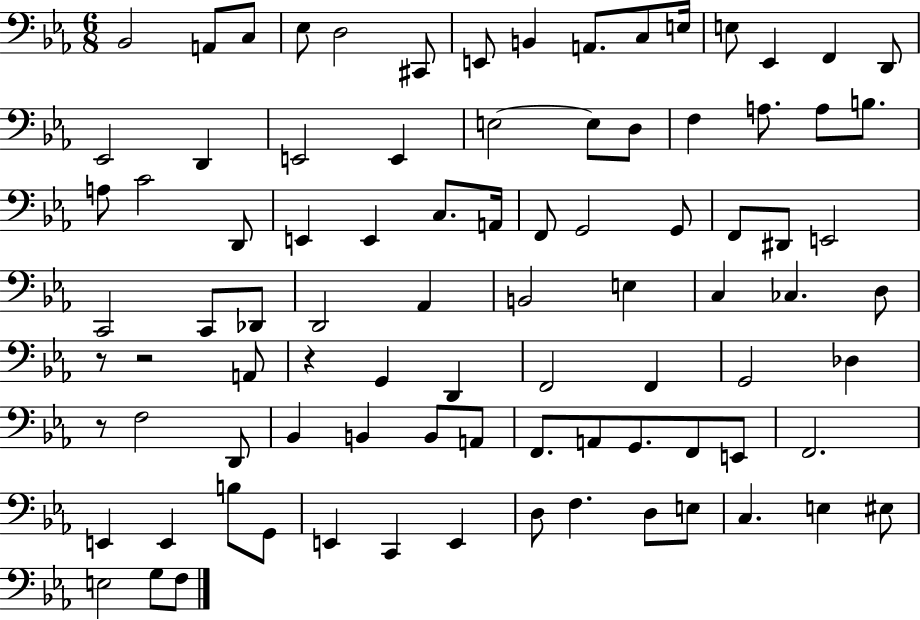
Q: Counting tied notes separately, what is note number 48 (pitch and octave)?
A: Cb3